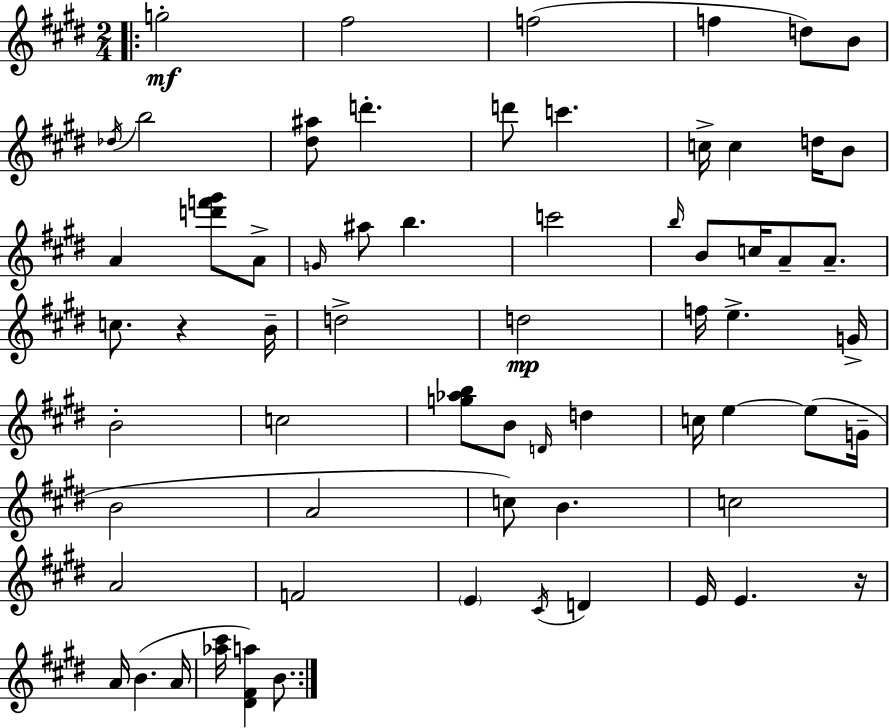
X:1
T:
M:2/4
L:1/8
K:E
|: !mf!.=g4 | f4 | (=f4 | =f2 =d) B |
{/_d/2} b4 | [d^a] .=d'3 | =d' =c'3 | !accent!=c/2 =c2 =d/2 B |
A2 [=d'=f'g'] !accent!A | {=G/2} ^a b3 | =c'4 | {b/2} B =c/2 !tenuto!A !tenuto!A3/2 |
=c3/2 z2 !tenuto!B/2 | !accent!=d4 | !mp!=d4 | =f/2 !accent!e3 !accent!=G/2 |
.B4 | =c4 | [=g_ab] B {=D/2} =d2 | =c/2 e2- (e !tenuto!=G/2 |
B4 | A4 | =c) B3 | =c4 |
A4 | =F4 | E2 {/C/2} =D2 | E/2 E3 z/2 |
A/2 (B3 A/2 | [_ac']/2 [DF=a]2) B3/2 :|